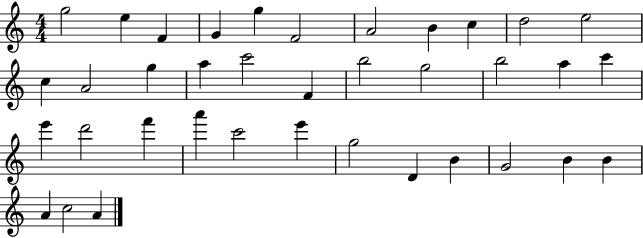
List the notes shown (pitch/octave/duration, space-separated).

G5/h E5/q F4/q G4/q G5/q F4/h A4/h B4/q C5/q D5/h E5/h C5/q A4/h G5/q A5/q C6/h F4/q B5/h G5/h B5/h A5/q C6/q E6/q D6/h F6/q A6/q C6/h E6/q G5/h D4/q B4/q G4/h B4/q B4/q A4/q C5/h A4/q